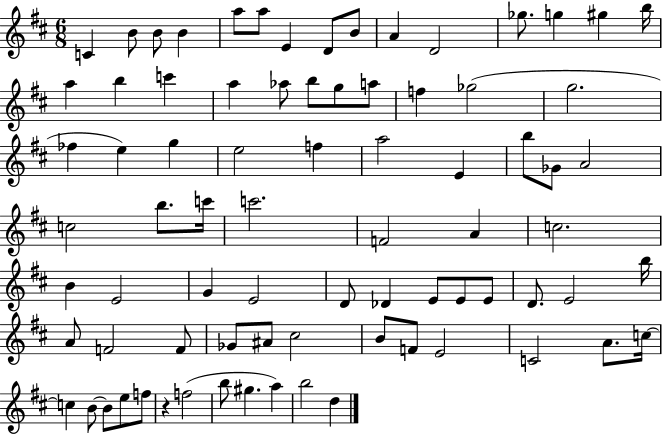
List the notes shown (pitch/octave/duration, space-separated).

C4/q B4/e B4/e B4/q A5/e A5/e E4/q D4/e B4/e A4/q D4/h Gb5/e. G5/q G#5/q B5/s A5/q B5/q C6/q A5/q Ab5/e B5/e G5/e A5/e F5/q Gb5/h G5/h. Fb5/q E5/q G5/q E5/h F5/q A5/h E4/q B5/e Gb4/e A4/h C5/h B5/e. C6/s C6/h. F4/h A4/q C5/h. B4/q E4/h G4/q E4/h D4/e Db4/q E4/e E4/e E4/e D4/e. E4/h B5/s A4/e F4/h F4/e Gb4/e A#4/e C#5/h B4/e F4/e E4/h C4/h A4/e. C5/s C5/q B4/e B4/e E5/e F5/e R/q F5/h B5/e G#5/q. A5/q B5/h D5/q